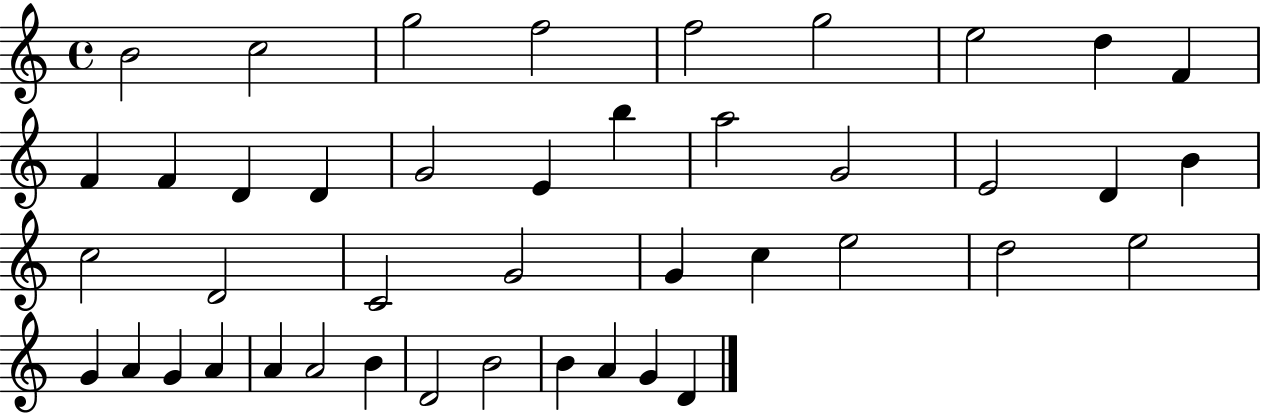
{
  \clef treble
  \time 4/4
  \defaultTimeSignature
  \key c \major
  b'2 c''2 | g''2 f''2 | f''2 g''2 | e''2 d''4 f'4 | \break f'4 f'4 d'4 d'4 | g'2 e'4 b''4 | a''2 g'2 | e'2 d'4 b'4 | \break c''2 d'2 | c'2 g'2 | g'4 c''4 e''2 | d''2 e''2 | \break g'4 a'4 g'4 a'4 | a'4 a'2 b'4 | d'2 b'2 | b'4 a'4 g'4 d'4 | \break \bar "|."
}